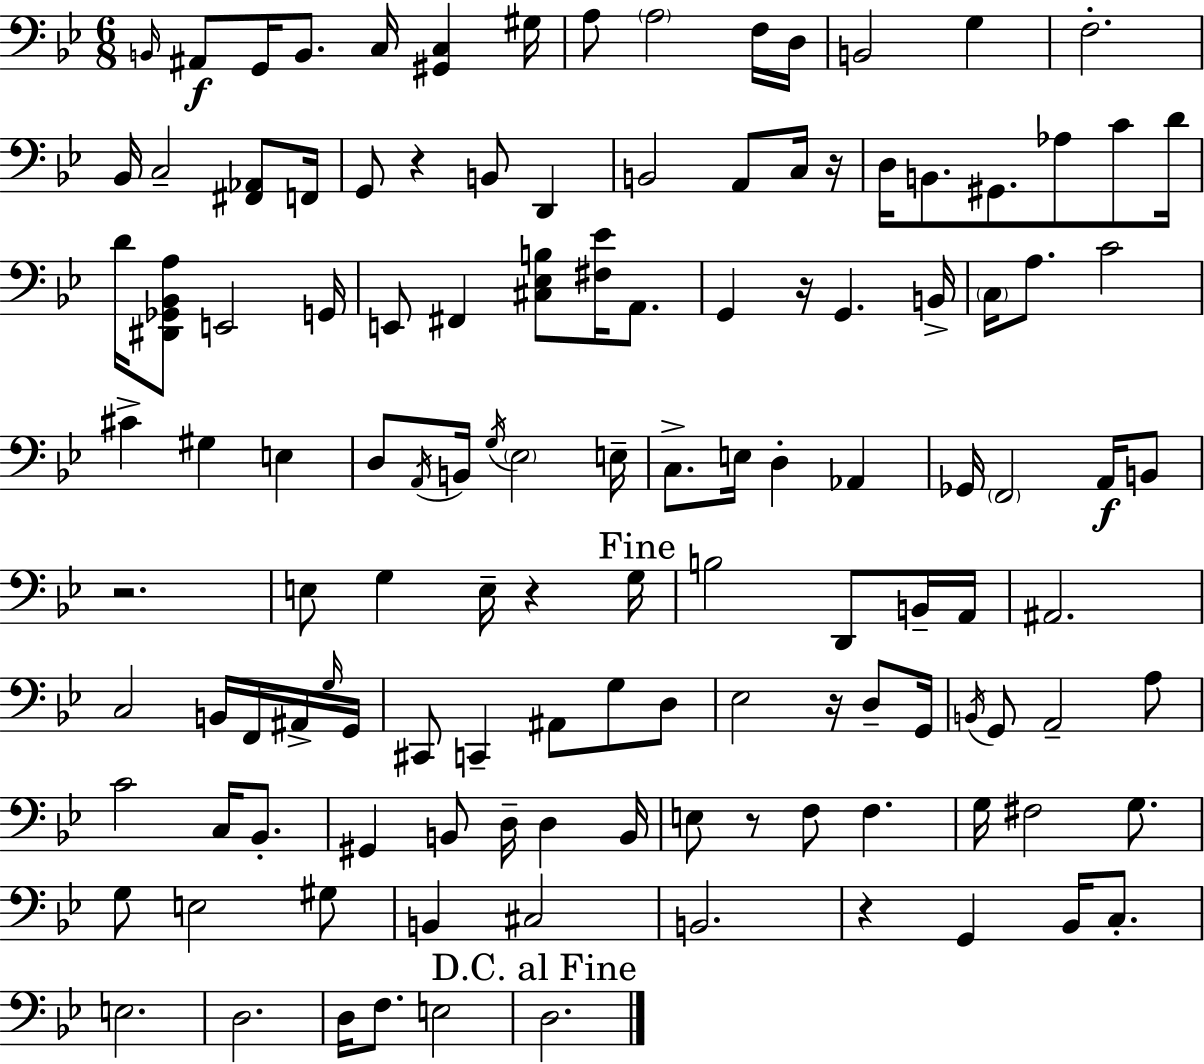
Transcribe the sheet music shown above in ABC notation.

X:1
T:
M:6/8
L:1/8
K:Gm clef=bass
{=B,,/2} !f!^A,, G,,/2 =B,,3/2 C,/2 [^G,,C,]2 ^G,/2 | A, A,4 F,/2 D,/2 | =B,,4 G,2 | .F,6 |
B,,/2 !tenuto!C,4 [^F,,_A,,] =F,,/2 | G,, z2 =B,, D,,2 | =B,,4 A,, C,/2 z/2 | D,/2 =B,,3/2 ^G,,3/2 _A, C D/2 |
D/2 [^D,,_G,,B,,A,] =E,,4 =G,,/2 | =E,, ^F,,2 [^C,_E,=B,] [^F,_E]/2 A,,3/2 | G,,2 z/2 G,,3 !accent!=B,,/2 | C,/2 A,3/2 C4 |
!accent!^C2 ^G,2 =E,2 | D, {/A,,/2} =B,,/2 {/G,/2} E,4 !tenuto!=E,/2 | !accent!C,3/2 =E,/2 .D,2 _A,,2 | _G,,/2 F,,4 !f!A,,/2 =B,, |
z6 | =E, G,2 !tenuto!=E,/2 z2 G,/2 "^Fine"| =B,4 D,, !tenuto!=B,,/2 A,,/2 | ^A,,6 |
C,4 =B,,/2 F,,/2 !accent!^A,,/2 {G,/2} G,,/2 | ^C,, !tenuto!=C,,2 ^A,, G, D, | E,4 z/2 !tenuto!D, G,,/2 | {/=B,,/2} G,, !tenuto!A,,4 A, |
C4 C,/2 .B,,3/2 | ^G,,2 =B,, !tenuto!D,/2 D,2 =B,,/2 | =E, z F, F,3 | G,/2 ^F,4 G,3/2 |
G, =E,4 ^G, | =B,,2 ^C,4 | =B,,6 | z2 G,,2 B,,/2 .C,3/2 |
=E,6 | D,6 | D,/2 F,3/2 =E,4 | D,6 "^D.C. al Fine"|]